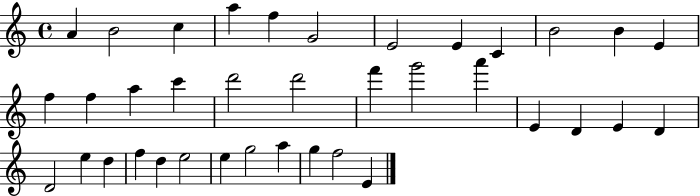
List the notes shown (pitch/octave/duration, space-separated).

A4/q B4/h C5/q A5/q F5/q G4/h E4/h E4/q C4/q B4/h B4/q E4/q F5/q F5/q A5/q C6/q D6/h D6/h F6/q G6/h A6/q E4/q D4/q E4/q D4/q D4/h E5/q D5/q F5/q D5/q E5/h E5/q G5/h A5/q G5/q F5/h E4/q